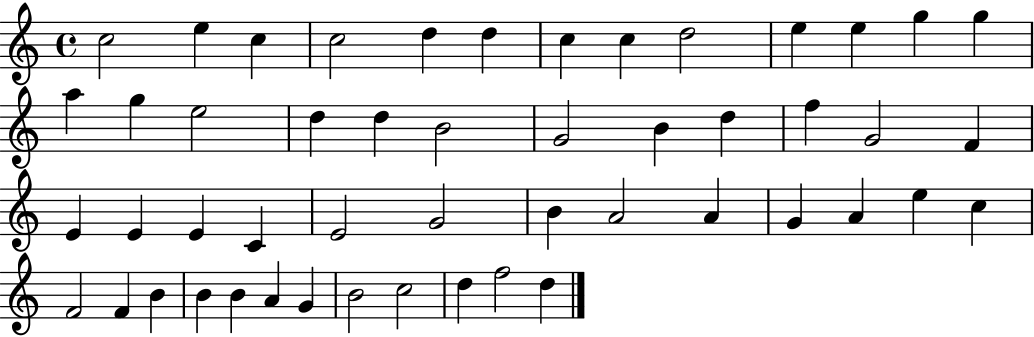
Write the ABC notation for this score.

X:1
T:
M:C
L:1/8
K:C
c4 e2 c2 | c4 d2 d2 | c2 c2 d4 | e2 e2 g2 g2 |
a2 g2 e4 | d2 d2 B4 | G4 B2 d2 | f2 G4 F2 |
E2 E2 E2 C2 | E4 G4 | B2 A4 A2 | G2 A2 e2 c2 |
F4 F2 B2 | B2 B2 A2 G2 | B4 c4 | d2 f4 d2 |]